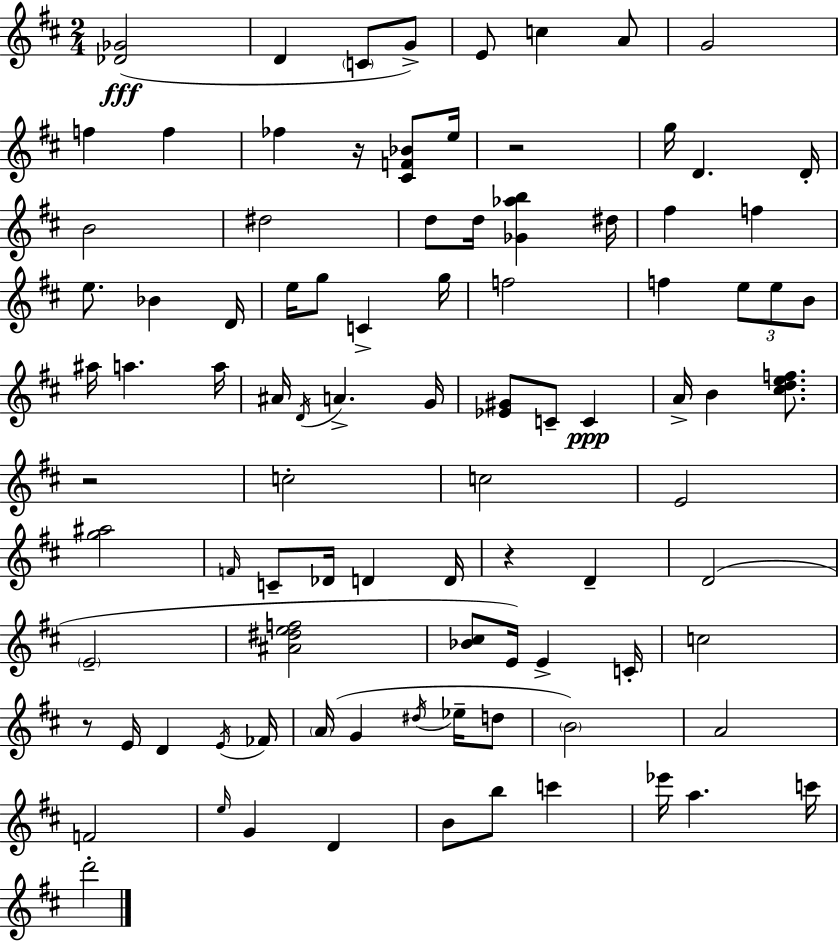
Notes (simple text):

[Db4,Gb4]/h D4/q C4/e G4/e E4/e C5/q A4/e G4/h F5/q F5/q Fb5/q R/s [C#4,F4,Bb4]/e E5/s R/h G5/s D4/q. D4/s B4/h D#5/h D5/e D5/s [Gb4,Ab5,B5]/q D#5/s F#5/q F5/q E5/e. Bb4/q D4/s E5/s G5/e C4/q G5/s F5/h F5/q 3(E5/e E5/e B4/e) A#5/s A5/q. A5/s A#4/s {D4/s} A4/q. G4/s [Eb4,G#4]/e C4/e C4/q A4/s B4/q [C#5,D5,E5,F5]/e. R/h C5/h C5/h E4/h [G5,A#5]/h {F4/s} C4/e Db4/s D4/q D4/s R/q D4/q D4/h E4/h [A#4,D#5,E5,F5]/h [Bb4,C#5]/e E4/s E4/q C4/s C5/h R/e E4/s D4/q {E4/s} Fb4/s A4/s G4/q {D#5/s} Eb5/s D5/e B4/h A4/h F4/h {E5/s} G4/q D4/q B4/e B5/e C6/q Eb6/s A5/q. C6/s D6/h